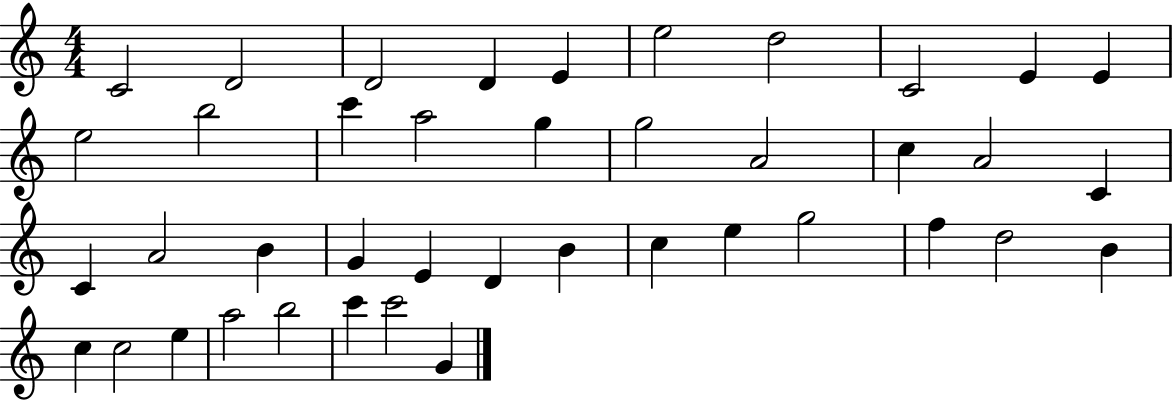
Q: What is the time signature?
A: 4/4